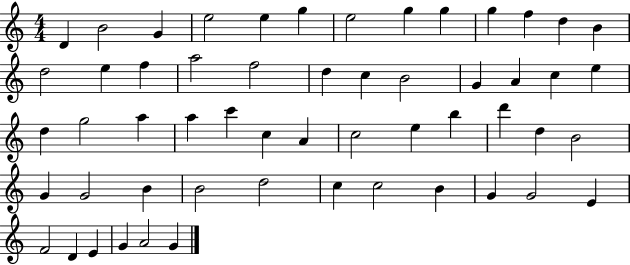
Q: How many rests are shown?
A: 0